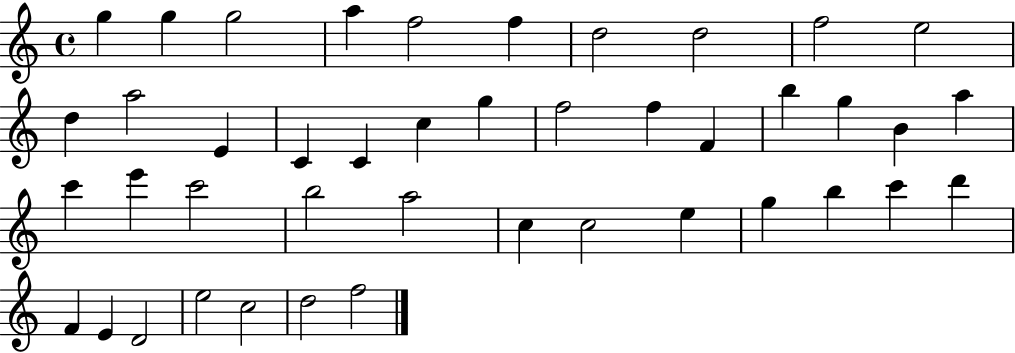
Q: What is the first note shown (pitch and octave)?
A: G5